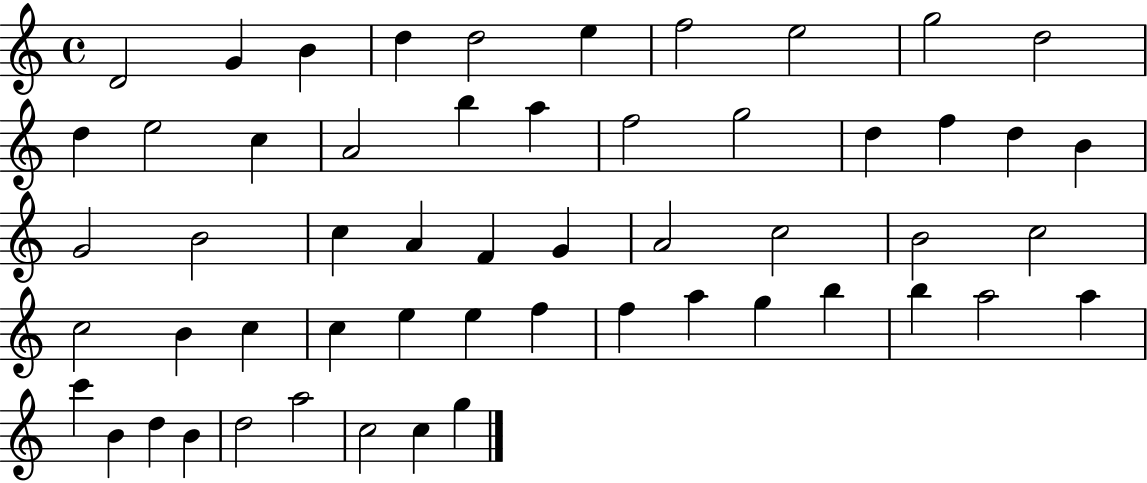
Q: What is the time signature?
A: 4/4